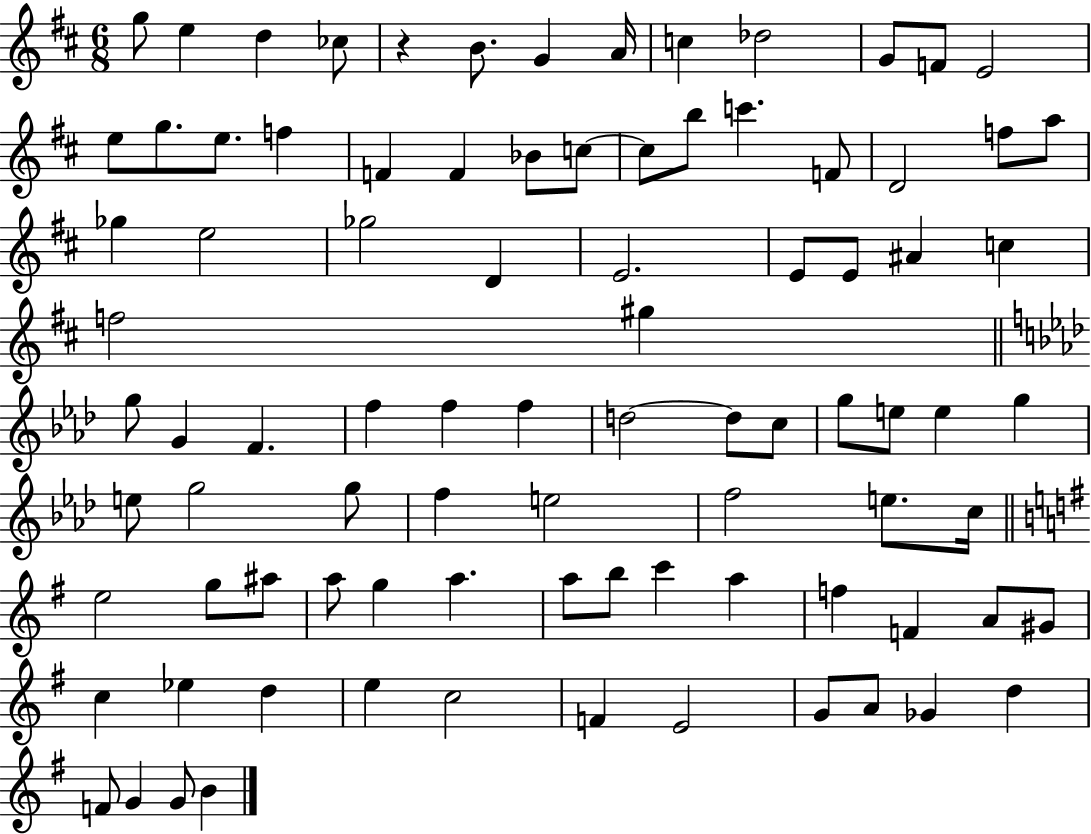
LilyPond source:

{
  \clef treble
  \numericTimeSignature
  \time 6/8
  \key d \major
  g''8 e''4 d''4 ces''8 | r4 b'8. g'4 a'16 | c''4 des''2 | g'8 f'8 e'2 | \break e''8 g''8. e''8. f''4 | f'4 f'4 bes'8 c''8~ | c''8 b''8 c'''4. f'8 | d'2 f''8 a''8 | \break ges''4 e''2 | ges''2 d'4 | e'2. | e'8 e'8 ais'4 c''4 | \break f''2 gis''4 | \bar "||" \break \key aes \major g''8 g'4 f'4. | f''4 f''4 f''4 | d''2~ d''8 c''8 | g''8 e''8 e''4 g''4 | \break e''8 g''2 g''8 | f''4 e''2 | f''2 e''8. c''16 | \bar "||" \break \key g \major e''2 g''8 ais''8 | a''8 g''4 a''4. | a''8 b''8 c'''4 a''4 | f''4 f'4 a'8 gis'8 | \break c''4 ees''4 d''4 | e''4 c''2 | f'4 e'2 | g'8 a'8 ges'4 d''4 | \break f'8 g'4 g'8 b'4 | \bar "|."
}